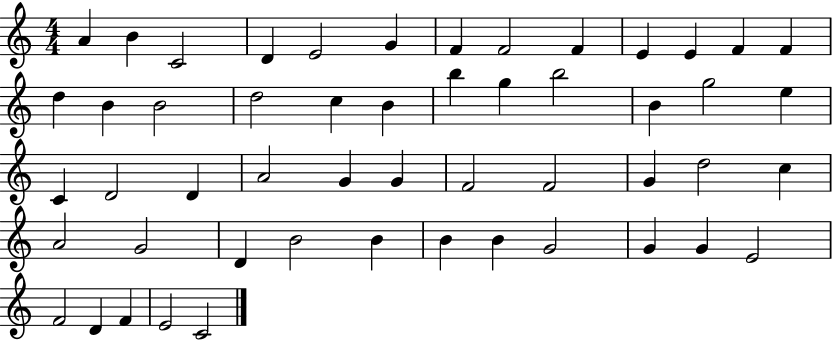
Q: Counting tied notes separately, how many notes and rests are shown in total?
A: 52